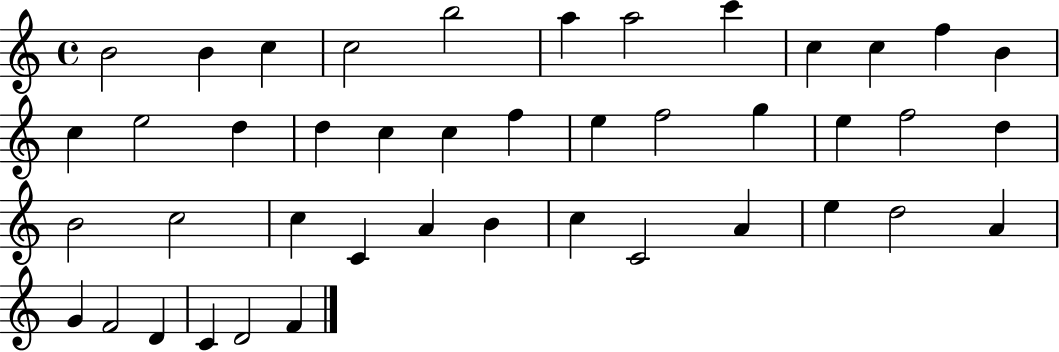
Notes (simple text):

B4/h B4/q C5/q C5/h B5/h A5/q A5/h C6/q C5/q C5/q F5/q B4/q C5/q E5/h D5/q D5/q C5/q C5/q F5/q E5/q F5/h G5/q E5/q F5/h D5/q B4/h C5/h C5/q C4/q A4/q B4/q C5/q C4/h A4/q E5/q D5/h A4/q G4/q F4/h D4/q C4/q D4/h F4/q